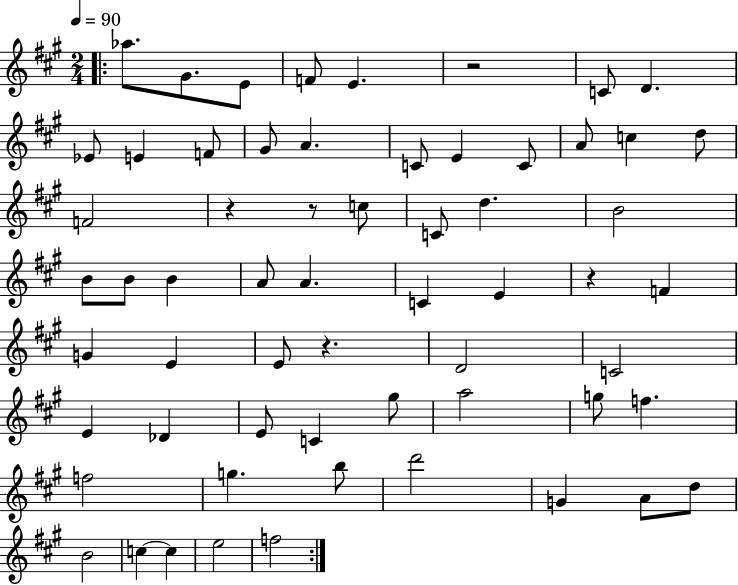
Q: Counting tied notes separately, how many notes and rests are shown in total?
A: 61